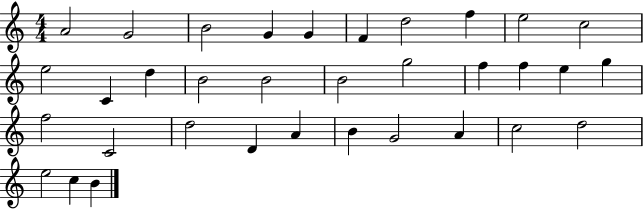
A4/h G4/h B4/h G4/q G4/q F4/q D5/h F5/q E5/h C5/h E5/h C4/q D5/q B4/h B4/h B4/h G5/h F5/q F5/q E5/q G5/q F5/h C4/h D5/h D4/q A4/q B4/q G4/h A4/q C5/h D5/h E5/h C5/q B4/q